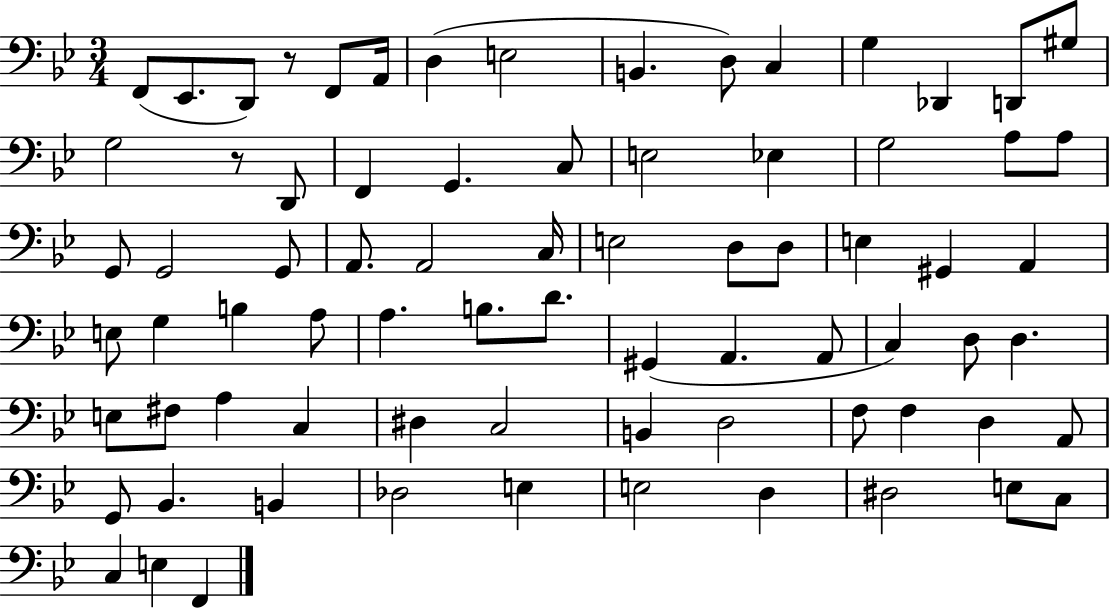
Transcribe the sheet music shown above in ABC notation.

X:1
T:
M:3/4
L:1/8
K:Bb clef=bass
(F,, E,,3/2 D,,) z F,, A,,/2 | (D,2 =E,4 | =B,,3 D,) C,2 | G,2 _D,,2 =D,, ^G, |
G,4 z D,, | F,,2 G,,3 C, | =E,4 _E,2 | G,4 A, A, |
G,, G,,4 G,, | A,,3/2 A,,4 C,/2 | =E,4 D, D, | =E,2 ^G,,2 A,,2 |
=E, G,2 =B,2 A, | A,3 =B,3/2 D3/2 | (^G,,2 A,,3 A,, | C,2) D, D,3 |
=E, ^F, A,2 C,2 | ^D,2 C,4 | =B,,2 D,4 | F, F,2 D,2 A,, |
G,, B,,3 =B,,2 | _D,4 =E,2 | =E,4 D,2 | ^D,4 =E, C, |
C,2 =E,2 F,,2 |]